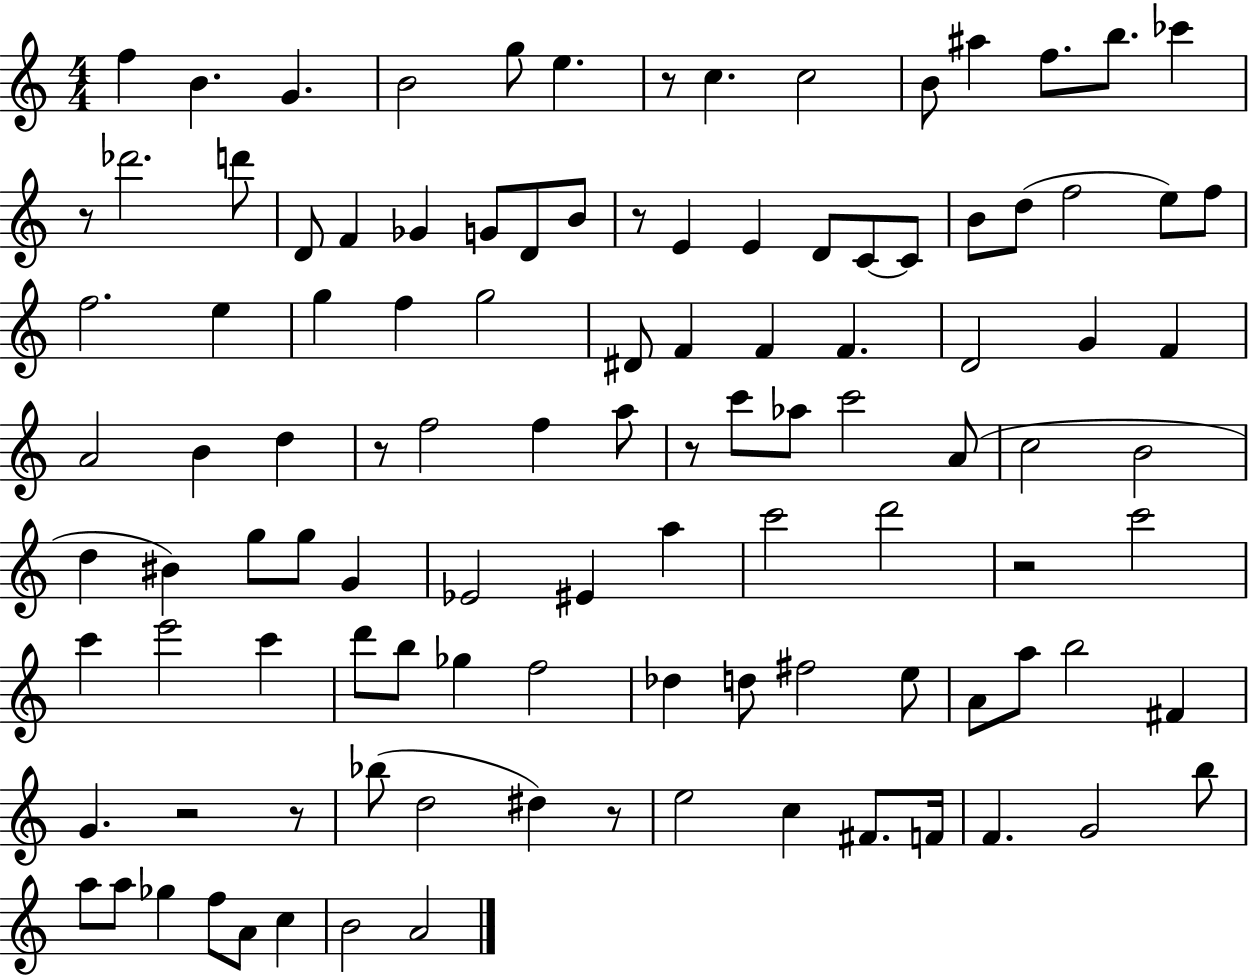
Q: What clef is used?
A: treble